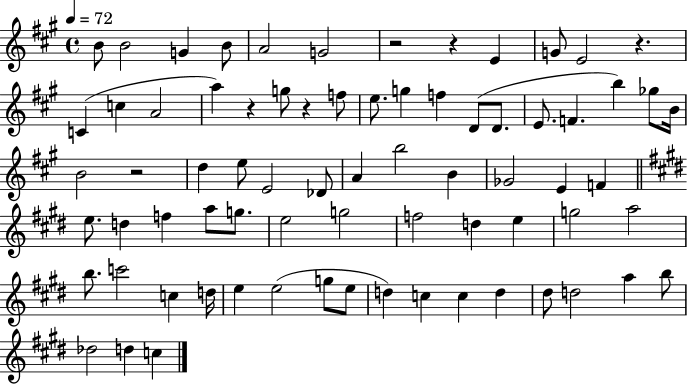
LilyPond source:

{
  \clef treble
  \time 4/4
  \defaultTimeSignature
  \key a \major
  \tempo 4 = 72
  b'8 b'2 g'4 b'8 | a'2 g'2 | r2 r4 e'4 | g'8 e'2 r4. | \break c'4( c''4 a'2 | a''4) r4 g''8 r4 f''8 | e''8. g''4 f''4 d'8( d'8. | e'8. f'4. b''4) ges''8 b'16 | \break b'2 r2 | d''4 e''8 e'2 des'8 | a'4 b''2 b'4 | ges'2 e'4 f'4 | \break \bar "||" \break \key e \major e''8. d''4 f''4 a''8 g''8. | e''2 g''2 | f''2 d''4 e''4 | g''2 a''2 | \break b''8. c'''2 c''4 d''16 | e''4 e''2( g''8 e''8 | d''4) c''4 c''4 d''4 | dis''8 d''2 a''4 b''8 | \break des''2 d''4 c''4 | \bar "|."
}